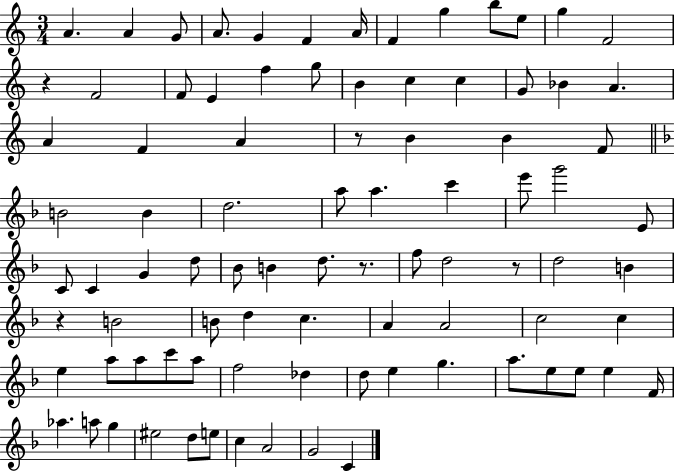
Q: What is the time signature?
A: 3/4